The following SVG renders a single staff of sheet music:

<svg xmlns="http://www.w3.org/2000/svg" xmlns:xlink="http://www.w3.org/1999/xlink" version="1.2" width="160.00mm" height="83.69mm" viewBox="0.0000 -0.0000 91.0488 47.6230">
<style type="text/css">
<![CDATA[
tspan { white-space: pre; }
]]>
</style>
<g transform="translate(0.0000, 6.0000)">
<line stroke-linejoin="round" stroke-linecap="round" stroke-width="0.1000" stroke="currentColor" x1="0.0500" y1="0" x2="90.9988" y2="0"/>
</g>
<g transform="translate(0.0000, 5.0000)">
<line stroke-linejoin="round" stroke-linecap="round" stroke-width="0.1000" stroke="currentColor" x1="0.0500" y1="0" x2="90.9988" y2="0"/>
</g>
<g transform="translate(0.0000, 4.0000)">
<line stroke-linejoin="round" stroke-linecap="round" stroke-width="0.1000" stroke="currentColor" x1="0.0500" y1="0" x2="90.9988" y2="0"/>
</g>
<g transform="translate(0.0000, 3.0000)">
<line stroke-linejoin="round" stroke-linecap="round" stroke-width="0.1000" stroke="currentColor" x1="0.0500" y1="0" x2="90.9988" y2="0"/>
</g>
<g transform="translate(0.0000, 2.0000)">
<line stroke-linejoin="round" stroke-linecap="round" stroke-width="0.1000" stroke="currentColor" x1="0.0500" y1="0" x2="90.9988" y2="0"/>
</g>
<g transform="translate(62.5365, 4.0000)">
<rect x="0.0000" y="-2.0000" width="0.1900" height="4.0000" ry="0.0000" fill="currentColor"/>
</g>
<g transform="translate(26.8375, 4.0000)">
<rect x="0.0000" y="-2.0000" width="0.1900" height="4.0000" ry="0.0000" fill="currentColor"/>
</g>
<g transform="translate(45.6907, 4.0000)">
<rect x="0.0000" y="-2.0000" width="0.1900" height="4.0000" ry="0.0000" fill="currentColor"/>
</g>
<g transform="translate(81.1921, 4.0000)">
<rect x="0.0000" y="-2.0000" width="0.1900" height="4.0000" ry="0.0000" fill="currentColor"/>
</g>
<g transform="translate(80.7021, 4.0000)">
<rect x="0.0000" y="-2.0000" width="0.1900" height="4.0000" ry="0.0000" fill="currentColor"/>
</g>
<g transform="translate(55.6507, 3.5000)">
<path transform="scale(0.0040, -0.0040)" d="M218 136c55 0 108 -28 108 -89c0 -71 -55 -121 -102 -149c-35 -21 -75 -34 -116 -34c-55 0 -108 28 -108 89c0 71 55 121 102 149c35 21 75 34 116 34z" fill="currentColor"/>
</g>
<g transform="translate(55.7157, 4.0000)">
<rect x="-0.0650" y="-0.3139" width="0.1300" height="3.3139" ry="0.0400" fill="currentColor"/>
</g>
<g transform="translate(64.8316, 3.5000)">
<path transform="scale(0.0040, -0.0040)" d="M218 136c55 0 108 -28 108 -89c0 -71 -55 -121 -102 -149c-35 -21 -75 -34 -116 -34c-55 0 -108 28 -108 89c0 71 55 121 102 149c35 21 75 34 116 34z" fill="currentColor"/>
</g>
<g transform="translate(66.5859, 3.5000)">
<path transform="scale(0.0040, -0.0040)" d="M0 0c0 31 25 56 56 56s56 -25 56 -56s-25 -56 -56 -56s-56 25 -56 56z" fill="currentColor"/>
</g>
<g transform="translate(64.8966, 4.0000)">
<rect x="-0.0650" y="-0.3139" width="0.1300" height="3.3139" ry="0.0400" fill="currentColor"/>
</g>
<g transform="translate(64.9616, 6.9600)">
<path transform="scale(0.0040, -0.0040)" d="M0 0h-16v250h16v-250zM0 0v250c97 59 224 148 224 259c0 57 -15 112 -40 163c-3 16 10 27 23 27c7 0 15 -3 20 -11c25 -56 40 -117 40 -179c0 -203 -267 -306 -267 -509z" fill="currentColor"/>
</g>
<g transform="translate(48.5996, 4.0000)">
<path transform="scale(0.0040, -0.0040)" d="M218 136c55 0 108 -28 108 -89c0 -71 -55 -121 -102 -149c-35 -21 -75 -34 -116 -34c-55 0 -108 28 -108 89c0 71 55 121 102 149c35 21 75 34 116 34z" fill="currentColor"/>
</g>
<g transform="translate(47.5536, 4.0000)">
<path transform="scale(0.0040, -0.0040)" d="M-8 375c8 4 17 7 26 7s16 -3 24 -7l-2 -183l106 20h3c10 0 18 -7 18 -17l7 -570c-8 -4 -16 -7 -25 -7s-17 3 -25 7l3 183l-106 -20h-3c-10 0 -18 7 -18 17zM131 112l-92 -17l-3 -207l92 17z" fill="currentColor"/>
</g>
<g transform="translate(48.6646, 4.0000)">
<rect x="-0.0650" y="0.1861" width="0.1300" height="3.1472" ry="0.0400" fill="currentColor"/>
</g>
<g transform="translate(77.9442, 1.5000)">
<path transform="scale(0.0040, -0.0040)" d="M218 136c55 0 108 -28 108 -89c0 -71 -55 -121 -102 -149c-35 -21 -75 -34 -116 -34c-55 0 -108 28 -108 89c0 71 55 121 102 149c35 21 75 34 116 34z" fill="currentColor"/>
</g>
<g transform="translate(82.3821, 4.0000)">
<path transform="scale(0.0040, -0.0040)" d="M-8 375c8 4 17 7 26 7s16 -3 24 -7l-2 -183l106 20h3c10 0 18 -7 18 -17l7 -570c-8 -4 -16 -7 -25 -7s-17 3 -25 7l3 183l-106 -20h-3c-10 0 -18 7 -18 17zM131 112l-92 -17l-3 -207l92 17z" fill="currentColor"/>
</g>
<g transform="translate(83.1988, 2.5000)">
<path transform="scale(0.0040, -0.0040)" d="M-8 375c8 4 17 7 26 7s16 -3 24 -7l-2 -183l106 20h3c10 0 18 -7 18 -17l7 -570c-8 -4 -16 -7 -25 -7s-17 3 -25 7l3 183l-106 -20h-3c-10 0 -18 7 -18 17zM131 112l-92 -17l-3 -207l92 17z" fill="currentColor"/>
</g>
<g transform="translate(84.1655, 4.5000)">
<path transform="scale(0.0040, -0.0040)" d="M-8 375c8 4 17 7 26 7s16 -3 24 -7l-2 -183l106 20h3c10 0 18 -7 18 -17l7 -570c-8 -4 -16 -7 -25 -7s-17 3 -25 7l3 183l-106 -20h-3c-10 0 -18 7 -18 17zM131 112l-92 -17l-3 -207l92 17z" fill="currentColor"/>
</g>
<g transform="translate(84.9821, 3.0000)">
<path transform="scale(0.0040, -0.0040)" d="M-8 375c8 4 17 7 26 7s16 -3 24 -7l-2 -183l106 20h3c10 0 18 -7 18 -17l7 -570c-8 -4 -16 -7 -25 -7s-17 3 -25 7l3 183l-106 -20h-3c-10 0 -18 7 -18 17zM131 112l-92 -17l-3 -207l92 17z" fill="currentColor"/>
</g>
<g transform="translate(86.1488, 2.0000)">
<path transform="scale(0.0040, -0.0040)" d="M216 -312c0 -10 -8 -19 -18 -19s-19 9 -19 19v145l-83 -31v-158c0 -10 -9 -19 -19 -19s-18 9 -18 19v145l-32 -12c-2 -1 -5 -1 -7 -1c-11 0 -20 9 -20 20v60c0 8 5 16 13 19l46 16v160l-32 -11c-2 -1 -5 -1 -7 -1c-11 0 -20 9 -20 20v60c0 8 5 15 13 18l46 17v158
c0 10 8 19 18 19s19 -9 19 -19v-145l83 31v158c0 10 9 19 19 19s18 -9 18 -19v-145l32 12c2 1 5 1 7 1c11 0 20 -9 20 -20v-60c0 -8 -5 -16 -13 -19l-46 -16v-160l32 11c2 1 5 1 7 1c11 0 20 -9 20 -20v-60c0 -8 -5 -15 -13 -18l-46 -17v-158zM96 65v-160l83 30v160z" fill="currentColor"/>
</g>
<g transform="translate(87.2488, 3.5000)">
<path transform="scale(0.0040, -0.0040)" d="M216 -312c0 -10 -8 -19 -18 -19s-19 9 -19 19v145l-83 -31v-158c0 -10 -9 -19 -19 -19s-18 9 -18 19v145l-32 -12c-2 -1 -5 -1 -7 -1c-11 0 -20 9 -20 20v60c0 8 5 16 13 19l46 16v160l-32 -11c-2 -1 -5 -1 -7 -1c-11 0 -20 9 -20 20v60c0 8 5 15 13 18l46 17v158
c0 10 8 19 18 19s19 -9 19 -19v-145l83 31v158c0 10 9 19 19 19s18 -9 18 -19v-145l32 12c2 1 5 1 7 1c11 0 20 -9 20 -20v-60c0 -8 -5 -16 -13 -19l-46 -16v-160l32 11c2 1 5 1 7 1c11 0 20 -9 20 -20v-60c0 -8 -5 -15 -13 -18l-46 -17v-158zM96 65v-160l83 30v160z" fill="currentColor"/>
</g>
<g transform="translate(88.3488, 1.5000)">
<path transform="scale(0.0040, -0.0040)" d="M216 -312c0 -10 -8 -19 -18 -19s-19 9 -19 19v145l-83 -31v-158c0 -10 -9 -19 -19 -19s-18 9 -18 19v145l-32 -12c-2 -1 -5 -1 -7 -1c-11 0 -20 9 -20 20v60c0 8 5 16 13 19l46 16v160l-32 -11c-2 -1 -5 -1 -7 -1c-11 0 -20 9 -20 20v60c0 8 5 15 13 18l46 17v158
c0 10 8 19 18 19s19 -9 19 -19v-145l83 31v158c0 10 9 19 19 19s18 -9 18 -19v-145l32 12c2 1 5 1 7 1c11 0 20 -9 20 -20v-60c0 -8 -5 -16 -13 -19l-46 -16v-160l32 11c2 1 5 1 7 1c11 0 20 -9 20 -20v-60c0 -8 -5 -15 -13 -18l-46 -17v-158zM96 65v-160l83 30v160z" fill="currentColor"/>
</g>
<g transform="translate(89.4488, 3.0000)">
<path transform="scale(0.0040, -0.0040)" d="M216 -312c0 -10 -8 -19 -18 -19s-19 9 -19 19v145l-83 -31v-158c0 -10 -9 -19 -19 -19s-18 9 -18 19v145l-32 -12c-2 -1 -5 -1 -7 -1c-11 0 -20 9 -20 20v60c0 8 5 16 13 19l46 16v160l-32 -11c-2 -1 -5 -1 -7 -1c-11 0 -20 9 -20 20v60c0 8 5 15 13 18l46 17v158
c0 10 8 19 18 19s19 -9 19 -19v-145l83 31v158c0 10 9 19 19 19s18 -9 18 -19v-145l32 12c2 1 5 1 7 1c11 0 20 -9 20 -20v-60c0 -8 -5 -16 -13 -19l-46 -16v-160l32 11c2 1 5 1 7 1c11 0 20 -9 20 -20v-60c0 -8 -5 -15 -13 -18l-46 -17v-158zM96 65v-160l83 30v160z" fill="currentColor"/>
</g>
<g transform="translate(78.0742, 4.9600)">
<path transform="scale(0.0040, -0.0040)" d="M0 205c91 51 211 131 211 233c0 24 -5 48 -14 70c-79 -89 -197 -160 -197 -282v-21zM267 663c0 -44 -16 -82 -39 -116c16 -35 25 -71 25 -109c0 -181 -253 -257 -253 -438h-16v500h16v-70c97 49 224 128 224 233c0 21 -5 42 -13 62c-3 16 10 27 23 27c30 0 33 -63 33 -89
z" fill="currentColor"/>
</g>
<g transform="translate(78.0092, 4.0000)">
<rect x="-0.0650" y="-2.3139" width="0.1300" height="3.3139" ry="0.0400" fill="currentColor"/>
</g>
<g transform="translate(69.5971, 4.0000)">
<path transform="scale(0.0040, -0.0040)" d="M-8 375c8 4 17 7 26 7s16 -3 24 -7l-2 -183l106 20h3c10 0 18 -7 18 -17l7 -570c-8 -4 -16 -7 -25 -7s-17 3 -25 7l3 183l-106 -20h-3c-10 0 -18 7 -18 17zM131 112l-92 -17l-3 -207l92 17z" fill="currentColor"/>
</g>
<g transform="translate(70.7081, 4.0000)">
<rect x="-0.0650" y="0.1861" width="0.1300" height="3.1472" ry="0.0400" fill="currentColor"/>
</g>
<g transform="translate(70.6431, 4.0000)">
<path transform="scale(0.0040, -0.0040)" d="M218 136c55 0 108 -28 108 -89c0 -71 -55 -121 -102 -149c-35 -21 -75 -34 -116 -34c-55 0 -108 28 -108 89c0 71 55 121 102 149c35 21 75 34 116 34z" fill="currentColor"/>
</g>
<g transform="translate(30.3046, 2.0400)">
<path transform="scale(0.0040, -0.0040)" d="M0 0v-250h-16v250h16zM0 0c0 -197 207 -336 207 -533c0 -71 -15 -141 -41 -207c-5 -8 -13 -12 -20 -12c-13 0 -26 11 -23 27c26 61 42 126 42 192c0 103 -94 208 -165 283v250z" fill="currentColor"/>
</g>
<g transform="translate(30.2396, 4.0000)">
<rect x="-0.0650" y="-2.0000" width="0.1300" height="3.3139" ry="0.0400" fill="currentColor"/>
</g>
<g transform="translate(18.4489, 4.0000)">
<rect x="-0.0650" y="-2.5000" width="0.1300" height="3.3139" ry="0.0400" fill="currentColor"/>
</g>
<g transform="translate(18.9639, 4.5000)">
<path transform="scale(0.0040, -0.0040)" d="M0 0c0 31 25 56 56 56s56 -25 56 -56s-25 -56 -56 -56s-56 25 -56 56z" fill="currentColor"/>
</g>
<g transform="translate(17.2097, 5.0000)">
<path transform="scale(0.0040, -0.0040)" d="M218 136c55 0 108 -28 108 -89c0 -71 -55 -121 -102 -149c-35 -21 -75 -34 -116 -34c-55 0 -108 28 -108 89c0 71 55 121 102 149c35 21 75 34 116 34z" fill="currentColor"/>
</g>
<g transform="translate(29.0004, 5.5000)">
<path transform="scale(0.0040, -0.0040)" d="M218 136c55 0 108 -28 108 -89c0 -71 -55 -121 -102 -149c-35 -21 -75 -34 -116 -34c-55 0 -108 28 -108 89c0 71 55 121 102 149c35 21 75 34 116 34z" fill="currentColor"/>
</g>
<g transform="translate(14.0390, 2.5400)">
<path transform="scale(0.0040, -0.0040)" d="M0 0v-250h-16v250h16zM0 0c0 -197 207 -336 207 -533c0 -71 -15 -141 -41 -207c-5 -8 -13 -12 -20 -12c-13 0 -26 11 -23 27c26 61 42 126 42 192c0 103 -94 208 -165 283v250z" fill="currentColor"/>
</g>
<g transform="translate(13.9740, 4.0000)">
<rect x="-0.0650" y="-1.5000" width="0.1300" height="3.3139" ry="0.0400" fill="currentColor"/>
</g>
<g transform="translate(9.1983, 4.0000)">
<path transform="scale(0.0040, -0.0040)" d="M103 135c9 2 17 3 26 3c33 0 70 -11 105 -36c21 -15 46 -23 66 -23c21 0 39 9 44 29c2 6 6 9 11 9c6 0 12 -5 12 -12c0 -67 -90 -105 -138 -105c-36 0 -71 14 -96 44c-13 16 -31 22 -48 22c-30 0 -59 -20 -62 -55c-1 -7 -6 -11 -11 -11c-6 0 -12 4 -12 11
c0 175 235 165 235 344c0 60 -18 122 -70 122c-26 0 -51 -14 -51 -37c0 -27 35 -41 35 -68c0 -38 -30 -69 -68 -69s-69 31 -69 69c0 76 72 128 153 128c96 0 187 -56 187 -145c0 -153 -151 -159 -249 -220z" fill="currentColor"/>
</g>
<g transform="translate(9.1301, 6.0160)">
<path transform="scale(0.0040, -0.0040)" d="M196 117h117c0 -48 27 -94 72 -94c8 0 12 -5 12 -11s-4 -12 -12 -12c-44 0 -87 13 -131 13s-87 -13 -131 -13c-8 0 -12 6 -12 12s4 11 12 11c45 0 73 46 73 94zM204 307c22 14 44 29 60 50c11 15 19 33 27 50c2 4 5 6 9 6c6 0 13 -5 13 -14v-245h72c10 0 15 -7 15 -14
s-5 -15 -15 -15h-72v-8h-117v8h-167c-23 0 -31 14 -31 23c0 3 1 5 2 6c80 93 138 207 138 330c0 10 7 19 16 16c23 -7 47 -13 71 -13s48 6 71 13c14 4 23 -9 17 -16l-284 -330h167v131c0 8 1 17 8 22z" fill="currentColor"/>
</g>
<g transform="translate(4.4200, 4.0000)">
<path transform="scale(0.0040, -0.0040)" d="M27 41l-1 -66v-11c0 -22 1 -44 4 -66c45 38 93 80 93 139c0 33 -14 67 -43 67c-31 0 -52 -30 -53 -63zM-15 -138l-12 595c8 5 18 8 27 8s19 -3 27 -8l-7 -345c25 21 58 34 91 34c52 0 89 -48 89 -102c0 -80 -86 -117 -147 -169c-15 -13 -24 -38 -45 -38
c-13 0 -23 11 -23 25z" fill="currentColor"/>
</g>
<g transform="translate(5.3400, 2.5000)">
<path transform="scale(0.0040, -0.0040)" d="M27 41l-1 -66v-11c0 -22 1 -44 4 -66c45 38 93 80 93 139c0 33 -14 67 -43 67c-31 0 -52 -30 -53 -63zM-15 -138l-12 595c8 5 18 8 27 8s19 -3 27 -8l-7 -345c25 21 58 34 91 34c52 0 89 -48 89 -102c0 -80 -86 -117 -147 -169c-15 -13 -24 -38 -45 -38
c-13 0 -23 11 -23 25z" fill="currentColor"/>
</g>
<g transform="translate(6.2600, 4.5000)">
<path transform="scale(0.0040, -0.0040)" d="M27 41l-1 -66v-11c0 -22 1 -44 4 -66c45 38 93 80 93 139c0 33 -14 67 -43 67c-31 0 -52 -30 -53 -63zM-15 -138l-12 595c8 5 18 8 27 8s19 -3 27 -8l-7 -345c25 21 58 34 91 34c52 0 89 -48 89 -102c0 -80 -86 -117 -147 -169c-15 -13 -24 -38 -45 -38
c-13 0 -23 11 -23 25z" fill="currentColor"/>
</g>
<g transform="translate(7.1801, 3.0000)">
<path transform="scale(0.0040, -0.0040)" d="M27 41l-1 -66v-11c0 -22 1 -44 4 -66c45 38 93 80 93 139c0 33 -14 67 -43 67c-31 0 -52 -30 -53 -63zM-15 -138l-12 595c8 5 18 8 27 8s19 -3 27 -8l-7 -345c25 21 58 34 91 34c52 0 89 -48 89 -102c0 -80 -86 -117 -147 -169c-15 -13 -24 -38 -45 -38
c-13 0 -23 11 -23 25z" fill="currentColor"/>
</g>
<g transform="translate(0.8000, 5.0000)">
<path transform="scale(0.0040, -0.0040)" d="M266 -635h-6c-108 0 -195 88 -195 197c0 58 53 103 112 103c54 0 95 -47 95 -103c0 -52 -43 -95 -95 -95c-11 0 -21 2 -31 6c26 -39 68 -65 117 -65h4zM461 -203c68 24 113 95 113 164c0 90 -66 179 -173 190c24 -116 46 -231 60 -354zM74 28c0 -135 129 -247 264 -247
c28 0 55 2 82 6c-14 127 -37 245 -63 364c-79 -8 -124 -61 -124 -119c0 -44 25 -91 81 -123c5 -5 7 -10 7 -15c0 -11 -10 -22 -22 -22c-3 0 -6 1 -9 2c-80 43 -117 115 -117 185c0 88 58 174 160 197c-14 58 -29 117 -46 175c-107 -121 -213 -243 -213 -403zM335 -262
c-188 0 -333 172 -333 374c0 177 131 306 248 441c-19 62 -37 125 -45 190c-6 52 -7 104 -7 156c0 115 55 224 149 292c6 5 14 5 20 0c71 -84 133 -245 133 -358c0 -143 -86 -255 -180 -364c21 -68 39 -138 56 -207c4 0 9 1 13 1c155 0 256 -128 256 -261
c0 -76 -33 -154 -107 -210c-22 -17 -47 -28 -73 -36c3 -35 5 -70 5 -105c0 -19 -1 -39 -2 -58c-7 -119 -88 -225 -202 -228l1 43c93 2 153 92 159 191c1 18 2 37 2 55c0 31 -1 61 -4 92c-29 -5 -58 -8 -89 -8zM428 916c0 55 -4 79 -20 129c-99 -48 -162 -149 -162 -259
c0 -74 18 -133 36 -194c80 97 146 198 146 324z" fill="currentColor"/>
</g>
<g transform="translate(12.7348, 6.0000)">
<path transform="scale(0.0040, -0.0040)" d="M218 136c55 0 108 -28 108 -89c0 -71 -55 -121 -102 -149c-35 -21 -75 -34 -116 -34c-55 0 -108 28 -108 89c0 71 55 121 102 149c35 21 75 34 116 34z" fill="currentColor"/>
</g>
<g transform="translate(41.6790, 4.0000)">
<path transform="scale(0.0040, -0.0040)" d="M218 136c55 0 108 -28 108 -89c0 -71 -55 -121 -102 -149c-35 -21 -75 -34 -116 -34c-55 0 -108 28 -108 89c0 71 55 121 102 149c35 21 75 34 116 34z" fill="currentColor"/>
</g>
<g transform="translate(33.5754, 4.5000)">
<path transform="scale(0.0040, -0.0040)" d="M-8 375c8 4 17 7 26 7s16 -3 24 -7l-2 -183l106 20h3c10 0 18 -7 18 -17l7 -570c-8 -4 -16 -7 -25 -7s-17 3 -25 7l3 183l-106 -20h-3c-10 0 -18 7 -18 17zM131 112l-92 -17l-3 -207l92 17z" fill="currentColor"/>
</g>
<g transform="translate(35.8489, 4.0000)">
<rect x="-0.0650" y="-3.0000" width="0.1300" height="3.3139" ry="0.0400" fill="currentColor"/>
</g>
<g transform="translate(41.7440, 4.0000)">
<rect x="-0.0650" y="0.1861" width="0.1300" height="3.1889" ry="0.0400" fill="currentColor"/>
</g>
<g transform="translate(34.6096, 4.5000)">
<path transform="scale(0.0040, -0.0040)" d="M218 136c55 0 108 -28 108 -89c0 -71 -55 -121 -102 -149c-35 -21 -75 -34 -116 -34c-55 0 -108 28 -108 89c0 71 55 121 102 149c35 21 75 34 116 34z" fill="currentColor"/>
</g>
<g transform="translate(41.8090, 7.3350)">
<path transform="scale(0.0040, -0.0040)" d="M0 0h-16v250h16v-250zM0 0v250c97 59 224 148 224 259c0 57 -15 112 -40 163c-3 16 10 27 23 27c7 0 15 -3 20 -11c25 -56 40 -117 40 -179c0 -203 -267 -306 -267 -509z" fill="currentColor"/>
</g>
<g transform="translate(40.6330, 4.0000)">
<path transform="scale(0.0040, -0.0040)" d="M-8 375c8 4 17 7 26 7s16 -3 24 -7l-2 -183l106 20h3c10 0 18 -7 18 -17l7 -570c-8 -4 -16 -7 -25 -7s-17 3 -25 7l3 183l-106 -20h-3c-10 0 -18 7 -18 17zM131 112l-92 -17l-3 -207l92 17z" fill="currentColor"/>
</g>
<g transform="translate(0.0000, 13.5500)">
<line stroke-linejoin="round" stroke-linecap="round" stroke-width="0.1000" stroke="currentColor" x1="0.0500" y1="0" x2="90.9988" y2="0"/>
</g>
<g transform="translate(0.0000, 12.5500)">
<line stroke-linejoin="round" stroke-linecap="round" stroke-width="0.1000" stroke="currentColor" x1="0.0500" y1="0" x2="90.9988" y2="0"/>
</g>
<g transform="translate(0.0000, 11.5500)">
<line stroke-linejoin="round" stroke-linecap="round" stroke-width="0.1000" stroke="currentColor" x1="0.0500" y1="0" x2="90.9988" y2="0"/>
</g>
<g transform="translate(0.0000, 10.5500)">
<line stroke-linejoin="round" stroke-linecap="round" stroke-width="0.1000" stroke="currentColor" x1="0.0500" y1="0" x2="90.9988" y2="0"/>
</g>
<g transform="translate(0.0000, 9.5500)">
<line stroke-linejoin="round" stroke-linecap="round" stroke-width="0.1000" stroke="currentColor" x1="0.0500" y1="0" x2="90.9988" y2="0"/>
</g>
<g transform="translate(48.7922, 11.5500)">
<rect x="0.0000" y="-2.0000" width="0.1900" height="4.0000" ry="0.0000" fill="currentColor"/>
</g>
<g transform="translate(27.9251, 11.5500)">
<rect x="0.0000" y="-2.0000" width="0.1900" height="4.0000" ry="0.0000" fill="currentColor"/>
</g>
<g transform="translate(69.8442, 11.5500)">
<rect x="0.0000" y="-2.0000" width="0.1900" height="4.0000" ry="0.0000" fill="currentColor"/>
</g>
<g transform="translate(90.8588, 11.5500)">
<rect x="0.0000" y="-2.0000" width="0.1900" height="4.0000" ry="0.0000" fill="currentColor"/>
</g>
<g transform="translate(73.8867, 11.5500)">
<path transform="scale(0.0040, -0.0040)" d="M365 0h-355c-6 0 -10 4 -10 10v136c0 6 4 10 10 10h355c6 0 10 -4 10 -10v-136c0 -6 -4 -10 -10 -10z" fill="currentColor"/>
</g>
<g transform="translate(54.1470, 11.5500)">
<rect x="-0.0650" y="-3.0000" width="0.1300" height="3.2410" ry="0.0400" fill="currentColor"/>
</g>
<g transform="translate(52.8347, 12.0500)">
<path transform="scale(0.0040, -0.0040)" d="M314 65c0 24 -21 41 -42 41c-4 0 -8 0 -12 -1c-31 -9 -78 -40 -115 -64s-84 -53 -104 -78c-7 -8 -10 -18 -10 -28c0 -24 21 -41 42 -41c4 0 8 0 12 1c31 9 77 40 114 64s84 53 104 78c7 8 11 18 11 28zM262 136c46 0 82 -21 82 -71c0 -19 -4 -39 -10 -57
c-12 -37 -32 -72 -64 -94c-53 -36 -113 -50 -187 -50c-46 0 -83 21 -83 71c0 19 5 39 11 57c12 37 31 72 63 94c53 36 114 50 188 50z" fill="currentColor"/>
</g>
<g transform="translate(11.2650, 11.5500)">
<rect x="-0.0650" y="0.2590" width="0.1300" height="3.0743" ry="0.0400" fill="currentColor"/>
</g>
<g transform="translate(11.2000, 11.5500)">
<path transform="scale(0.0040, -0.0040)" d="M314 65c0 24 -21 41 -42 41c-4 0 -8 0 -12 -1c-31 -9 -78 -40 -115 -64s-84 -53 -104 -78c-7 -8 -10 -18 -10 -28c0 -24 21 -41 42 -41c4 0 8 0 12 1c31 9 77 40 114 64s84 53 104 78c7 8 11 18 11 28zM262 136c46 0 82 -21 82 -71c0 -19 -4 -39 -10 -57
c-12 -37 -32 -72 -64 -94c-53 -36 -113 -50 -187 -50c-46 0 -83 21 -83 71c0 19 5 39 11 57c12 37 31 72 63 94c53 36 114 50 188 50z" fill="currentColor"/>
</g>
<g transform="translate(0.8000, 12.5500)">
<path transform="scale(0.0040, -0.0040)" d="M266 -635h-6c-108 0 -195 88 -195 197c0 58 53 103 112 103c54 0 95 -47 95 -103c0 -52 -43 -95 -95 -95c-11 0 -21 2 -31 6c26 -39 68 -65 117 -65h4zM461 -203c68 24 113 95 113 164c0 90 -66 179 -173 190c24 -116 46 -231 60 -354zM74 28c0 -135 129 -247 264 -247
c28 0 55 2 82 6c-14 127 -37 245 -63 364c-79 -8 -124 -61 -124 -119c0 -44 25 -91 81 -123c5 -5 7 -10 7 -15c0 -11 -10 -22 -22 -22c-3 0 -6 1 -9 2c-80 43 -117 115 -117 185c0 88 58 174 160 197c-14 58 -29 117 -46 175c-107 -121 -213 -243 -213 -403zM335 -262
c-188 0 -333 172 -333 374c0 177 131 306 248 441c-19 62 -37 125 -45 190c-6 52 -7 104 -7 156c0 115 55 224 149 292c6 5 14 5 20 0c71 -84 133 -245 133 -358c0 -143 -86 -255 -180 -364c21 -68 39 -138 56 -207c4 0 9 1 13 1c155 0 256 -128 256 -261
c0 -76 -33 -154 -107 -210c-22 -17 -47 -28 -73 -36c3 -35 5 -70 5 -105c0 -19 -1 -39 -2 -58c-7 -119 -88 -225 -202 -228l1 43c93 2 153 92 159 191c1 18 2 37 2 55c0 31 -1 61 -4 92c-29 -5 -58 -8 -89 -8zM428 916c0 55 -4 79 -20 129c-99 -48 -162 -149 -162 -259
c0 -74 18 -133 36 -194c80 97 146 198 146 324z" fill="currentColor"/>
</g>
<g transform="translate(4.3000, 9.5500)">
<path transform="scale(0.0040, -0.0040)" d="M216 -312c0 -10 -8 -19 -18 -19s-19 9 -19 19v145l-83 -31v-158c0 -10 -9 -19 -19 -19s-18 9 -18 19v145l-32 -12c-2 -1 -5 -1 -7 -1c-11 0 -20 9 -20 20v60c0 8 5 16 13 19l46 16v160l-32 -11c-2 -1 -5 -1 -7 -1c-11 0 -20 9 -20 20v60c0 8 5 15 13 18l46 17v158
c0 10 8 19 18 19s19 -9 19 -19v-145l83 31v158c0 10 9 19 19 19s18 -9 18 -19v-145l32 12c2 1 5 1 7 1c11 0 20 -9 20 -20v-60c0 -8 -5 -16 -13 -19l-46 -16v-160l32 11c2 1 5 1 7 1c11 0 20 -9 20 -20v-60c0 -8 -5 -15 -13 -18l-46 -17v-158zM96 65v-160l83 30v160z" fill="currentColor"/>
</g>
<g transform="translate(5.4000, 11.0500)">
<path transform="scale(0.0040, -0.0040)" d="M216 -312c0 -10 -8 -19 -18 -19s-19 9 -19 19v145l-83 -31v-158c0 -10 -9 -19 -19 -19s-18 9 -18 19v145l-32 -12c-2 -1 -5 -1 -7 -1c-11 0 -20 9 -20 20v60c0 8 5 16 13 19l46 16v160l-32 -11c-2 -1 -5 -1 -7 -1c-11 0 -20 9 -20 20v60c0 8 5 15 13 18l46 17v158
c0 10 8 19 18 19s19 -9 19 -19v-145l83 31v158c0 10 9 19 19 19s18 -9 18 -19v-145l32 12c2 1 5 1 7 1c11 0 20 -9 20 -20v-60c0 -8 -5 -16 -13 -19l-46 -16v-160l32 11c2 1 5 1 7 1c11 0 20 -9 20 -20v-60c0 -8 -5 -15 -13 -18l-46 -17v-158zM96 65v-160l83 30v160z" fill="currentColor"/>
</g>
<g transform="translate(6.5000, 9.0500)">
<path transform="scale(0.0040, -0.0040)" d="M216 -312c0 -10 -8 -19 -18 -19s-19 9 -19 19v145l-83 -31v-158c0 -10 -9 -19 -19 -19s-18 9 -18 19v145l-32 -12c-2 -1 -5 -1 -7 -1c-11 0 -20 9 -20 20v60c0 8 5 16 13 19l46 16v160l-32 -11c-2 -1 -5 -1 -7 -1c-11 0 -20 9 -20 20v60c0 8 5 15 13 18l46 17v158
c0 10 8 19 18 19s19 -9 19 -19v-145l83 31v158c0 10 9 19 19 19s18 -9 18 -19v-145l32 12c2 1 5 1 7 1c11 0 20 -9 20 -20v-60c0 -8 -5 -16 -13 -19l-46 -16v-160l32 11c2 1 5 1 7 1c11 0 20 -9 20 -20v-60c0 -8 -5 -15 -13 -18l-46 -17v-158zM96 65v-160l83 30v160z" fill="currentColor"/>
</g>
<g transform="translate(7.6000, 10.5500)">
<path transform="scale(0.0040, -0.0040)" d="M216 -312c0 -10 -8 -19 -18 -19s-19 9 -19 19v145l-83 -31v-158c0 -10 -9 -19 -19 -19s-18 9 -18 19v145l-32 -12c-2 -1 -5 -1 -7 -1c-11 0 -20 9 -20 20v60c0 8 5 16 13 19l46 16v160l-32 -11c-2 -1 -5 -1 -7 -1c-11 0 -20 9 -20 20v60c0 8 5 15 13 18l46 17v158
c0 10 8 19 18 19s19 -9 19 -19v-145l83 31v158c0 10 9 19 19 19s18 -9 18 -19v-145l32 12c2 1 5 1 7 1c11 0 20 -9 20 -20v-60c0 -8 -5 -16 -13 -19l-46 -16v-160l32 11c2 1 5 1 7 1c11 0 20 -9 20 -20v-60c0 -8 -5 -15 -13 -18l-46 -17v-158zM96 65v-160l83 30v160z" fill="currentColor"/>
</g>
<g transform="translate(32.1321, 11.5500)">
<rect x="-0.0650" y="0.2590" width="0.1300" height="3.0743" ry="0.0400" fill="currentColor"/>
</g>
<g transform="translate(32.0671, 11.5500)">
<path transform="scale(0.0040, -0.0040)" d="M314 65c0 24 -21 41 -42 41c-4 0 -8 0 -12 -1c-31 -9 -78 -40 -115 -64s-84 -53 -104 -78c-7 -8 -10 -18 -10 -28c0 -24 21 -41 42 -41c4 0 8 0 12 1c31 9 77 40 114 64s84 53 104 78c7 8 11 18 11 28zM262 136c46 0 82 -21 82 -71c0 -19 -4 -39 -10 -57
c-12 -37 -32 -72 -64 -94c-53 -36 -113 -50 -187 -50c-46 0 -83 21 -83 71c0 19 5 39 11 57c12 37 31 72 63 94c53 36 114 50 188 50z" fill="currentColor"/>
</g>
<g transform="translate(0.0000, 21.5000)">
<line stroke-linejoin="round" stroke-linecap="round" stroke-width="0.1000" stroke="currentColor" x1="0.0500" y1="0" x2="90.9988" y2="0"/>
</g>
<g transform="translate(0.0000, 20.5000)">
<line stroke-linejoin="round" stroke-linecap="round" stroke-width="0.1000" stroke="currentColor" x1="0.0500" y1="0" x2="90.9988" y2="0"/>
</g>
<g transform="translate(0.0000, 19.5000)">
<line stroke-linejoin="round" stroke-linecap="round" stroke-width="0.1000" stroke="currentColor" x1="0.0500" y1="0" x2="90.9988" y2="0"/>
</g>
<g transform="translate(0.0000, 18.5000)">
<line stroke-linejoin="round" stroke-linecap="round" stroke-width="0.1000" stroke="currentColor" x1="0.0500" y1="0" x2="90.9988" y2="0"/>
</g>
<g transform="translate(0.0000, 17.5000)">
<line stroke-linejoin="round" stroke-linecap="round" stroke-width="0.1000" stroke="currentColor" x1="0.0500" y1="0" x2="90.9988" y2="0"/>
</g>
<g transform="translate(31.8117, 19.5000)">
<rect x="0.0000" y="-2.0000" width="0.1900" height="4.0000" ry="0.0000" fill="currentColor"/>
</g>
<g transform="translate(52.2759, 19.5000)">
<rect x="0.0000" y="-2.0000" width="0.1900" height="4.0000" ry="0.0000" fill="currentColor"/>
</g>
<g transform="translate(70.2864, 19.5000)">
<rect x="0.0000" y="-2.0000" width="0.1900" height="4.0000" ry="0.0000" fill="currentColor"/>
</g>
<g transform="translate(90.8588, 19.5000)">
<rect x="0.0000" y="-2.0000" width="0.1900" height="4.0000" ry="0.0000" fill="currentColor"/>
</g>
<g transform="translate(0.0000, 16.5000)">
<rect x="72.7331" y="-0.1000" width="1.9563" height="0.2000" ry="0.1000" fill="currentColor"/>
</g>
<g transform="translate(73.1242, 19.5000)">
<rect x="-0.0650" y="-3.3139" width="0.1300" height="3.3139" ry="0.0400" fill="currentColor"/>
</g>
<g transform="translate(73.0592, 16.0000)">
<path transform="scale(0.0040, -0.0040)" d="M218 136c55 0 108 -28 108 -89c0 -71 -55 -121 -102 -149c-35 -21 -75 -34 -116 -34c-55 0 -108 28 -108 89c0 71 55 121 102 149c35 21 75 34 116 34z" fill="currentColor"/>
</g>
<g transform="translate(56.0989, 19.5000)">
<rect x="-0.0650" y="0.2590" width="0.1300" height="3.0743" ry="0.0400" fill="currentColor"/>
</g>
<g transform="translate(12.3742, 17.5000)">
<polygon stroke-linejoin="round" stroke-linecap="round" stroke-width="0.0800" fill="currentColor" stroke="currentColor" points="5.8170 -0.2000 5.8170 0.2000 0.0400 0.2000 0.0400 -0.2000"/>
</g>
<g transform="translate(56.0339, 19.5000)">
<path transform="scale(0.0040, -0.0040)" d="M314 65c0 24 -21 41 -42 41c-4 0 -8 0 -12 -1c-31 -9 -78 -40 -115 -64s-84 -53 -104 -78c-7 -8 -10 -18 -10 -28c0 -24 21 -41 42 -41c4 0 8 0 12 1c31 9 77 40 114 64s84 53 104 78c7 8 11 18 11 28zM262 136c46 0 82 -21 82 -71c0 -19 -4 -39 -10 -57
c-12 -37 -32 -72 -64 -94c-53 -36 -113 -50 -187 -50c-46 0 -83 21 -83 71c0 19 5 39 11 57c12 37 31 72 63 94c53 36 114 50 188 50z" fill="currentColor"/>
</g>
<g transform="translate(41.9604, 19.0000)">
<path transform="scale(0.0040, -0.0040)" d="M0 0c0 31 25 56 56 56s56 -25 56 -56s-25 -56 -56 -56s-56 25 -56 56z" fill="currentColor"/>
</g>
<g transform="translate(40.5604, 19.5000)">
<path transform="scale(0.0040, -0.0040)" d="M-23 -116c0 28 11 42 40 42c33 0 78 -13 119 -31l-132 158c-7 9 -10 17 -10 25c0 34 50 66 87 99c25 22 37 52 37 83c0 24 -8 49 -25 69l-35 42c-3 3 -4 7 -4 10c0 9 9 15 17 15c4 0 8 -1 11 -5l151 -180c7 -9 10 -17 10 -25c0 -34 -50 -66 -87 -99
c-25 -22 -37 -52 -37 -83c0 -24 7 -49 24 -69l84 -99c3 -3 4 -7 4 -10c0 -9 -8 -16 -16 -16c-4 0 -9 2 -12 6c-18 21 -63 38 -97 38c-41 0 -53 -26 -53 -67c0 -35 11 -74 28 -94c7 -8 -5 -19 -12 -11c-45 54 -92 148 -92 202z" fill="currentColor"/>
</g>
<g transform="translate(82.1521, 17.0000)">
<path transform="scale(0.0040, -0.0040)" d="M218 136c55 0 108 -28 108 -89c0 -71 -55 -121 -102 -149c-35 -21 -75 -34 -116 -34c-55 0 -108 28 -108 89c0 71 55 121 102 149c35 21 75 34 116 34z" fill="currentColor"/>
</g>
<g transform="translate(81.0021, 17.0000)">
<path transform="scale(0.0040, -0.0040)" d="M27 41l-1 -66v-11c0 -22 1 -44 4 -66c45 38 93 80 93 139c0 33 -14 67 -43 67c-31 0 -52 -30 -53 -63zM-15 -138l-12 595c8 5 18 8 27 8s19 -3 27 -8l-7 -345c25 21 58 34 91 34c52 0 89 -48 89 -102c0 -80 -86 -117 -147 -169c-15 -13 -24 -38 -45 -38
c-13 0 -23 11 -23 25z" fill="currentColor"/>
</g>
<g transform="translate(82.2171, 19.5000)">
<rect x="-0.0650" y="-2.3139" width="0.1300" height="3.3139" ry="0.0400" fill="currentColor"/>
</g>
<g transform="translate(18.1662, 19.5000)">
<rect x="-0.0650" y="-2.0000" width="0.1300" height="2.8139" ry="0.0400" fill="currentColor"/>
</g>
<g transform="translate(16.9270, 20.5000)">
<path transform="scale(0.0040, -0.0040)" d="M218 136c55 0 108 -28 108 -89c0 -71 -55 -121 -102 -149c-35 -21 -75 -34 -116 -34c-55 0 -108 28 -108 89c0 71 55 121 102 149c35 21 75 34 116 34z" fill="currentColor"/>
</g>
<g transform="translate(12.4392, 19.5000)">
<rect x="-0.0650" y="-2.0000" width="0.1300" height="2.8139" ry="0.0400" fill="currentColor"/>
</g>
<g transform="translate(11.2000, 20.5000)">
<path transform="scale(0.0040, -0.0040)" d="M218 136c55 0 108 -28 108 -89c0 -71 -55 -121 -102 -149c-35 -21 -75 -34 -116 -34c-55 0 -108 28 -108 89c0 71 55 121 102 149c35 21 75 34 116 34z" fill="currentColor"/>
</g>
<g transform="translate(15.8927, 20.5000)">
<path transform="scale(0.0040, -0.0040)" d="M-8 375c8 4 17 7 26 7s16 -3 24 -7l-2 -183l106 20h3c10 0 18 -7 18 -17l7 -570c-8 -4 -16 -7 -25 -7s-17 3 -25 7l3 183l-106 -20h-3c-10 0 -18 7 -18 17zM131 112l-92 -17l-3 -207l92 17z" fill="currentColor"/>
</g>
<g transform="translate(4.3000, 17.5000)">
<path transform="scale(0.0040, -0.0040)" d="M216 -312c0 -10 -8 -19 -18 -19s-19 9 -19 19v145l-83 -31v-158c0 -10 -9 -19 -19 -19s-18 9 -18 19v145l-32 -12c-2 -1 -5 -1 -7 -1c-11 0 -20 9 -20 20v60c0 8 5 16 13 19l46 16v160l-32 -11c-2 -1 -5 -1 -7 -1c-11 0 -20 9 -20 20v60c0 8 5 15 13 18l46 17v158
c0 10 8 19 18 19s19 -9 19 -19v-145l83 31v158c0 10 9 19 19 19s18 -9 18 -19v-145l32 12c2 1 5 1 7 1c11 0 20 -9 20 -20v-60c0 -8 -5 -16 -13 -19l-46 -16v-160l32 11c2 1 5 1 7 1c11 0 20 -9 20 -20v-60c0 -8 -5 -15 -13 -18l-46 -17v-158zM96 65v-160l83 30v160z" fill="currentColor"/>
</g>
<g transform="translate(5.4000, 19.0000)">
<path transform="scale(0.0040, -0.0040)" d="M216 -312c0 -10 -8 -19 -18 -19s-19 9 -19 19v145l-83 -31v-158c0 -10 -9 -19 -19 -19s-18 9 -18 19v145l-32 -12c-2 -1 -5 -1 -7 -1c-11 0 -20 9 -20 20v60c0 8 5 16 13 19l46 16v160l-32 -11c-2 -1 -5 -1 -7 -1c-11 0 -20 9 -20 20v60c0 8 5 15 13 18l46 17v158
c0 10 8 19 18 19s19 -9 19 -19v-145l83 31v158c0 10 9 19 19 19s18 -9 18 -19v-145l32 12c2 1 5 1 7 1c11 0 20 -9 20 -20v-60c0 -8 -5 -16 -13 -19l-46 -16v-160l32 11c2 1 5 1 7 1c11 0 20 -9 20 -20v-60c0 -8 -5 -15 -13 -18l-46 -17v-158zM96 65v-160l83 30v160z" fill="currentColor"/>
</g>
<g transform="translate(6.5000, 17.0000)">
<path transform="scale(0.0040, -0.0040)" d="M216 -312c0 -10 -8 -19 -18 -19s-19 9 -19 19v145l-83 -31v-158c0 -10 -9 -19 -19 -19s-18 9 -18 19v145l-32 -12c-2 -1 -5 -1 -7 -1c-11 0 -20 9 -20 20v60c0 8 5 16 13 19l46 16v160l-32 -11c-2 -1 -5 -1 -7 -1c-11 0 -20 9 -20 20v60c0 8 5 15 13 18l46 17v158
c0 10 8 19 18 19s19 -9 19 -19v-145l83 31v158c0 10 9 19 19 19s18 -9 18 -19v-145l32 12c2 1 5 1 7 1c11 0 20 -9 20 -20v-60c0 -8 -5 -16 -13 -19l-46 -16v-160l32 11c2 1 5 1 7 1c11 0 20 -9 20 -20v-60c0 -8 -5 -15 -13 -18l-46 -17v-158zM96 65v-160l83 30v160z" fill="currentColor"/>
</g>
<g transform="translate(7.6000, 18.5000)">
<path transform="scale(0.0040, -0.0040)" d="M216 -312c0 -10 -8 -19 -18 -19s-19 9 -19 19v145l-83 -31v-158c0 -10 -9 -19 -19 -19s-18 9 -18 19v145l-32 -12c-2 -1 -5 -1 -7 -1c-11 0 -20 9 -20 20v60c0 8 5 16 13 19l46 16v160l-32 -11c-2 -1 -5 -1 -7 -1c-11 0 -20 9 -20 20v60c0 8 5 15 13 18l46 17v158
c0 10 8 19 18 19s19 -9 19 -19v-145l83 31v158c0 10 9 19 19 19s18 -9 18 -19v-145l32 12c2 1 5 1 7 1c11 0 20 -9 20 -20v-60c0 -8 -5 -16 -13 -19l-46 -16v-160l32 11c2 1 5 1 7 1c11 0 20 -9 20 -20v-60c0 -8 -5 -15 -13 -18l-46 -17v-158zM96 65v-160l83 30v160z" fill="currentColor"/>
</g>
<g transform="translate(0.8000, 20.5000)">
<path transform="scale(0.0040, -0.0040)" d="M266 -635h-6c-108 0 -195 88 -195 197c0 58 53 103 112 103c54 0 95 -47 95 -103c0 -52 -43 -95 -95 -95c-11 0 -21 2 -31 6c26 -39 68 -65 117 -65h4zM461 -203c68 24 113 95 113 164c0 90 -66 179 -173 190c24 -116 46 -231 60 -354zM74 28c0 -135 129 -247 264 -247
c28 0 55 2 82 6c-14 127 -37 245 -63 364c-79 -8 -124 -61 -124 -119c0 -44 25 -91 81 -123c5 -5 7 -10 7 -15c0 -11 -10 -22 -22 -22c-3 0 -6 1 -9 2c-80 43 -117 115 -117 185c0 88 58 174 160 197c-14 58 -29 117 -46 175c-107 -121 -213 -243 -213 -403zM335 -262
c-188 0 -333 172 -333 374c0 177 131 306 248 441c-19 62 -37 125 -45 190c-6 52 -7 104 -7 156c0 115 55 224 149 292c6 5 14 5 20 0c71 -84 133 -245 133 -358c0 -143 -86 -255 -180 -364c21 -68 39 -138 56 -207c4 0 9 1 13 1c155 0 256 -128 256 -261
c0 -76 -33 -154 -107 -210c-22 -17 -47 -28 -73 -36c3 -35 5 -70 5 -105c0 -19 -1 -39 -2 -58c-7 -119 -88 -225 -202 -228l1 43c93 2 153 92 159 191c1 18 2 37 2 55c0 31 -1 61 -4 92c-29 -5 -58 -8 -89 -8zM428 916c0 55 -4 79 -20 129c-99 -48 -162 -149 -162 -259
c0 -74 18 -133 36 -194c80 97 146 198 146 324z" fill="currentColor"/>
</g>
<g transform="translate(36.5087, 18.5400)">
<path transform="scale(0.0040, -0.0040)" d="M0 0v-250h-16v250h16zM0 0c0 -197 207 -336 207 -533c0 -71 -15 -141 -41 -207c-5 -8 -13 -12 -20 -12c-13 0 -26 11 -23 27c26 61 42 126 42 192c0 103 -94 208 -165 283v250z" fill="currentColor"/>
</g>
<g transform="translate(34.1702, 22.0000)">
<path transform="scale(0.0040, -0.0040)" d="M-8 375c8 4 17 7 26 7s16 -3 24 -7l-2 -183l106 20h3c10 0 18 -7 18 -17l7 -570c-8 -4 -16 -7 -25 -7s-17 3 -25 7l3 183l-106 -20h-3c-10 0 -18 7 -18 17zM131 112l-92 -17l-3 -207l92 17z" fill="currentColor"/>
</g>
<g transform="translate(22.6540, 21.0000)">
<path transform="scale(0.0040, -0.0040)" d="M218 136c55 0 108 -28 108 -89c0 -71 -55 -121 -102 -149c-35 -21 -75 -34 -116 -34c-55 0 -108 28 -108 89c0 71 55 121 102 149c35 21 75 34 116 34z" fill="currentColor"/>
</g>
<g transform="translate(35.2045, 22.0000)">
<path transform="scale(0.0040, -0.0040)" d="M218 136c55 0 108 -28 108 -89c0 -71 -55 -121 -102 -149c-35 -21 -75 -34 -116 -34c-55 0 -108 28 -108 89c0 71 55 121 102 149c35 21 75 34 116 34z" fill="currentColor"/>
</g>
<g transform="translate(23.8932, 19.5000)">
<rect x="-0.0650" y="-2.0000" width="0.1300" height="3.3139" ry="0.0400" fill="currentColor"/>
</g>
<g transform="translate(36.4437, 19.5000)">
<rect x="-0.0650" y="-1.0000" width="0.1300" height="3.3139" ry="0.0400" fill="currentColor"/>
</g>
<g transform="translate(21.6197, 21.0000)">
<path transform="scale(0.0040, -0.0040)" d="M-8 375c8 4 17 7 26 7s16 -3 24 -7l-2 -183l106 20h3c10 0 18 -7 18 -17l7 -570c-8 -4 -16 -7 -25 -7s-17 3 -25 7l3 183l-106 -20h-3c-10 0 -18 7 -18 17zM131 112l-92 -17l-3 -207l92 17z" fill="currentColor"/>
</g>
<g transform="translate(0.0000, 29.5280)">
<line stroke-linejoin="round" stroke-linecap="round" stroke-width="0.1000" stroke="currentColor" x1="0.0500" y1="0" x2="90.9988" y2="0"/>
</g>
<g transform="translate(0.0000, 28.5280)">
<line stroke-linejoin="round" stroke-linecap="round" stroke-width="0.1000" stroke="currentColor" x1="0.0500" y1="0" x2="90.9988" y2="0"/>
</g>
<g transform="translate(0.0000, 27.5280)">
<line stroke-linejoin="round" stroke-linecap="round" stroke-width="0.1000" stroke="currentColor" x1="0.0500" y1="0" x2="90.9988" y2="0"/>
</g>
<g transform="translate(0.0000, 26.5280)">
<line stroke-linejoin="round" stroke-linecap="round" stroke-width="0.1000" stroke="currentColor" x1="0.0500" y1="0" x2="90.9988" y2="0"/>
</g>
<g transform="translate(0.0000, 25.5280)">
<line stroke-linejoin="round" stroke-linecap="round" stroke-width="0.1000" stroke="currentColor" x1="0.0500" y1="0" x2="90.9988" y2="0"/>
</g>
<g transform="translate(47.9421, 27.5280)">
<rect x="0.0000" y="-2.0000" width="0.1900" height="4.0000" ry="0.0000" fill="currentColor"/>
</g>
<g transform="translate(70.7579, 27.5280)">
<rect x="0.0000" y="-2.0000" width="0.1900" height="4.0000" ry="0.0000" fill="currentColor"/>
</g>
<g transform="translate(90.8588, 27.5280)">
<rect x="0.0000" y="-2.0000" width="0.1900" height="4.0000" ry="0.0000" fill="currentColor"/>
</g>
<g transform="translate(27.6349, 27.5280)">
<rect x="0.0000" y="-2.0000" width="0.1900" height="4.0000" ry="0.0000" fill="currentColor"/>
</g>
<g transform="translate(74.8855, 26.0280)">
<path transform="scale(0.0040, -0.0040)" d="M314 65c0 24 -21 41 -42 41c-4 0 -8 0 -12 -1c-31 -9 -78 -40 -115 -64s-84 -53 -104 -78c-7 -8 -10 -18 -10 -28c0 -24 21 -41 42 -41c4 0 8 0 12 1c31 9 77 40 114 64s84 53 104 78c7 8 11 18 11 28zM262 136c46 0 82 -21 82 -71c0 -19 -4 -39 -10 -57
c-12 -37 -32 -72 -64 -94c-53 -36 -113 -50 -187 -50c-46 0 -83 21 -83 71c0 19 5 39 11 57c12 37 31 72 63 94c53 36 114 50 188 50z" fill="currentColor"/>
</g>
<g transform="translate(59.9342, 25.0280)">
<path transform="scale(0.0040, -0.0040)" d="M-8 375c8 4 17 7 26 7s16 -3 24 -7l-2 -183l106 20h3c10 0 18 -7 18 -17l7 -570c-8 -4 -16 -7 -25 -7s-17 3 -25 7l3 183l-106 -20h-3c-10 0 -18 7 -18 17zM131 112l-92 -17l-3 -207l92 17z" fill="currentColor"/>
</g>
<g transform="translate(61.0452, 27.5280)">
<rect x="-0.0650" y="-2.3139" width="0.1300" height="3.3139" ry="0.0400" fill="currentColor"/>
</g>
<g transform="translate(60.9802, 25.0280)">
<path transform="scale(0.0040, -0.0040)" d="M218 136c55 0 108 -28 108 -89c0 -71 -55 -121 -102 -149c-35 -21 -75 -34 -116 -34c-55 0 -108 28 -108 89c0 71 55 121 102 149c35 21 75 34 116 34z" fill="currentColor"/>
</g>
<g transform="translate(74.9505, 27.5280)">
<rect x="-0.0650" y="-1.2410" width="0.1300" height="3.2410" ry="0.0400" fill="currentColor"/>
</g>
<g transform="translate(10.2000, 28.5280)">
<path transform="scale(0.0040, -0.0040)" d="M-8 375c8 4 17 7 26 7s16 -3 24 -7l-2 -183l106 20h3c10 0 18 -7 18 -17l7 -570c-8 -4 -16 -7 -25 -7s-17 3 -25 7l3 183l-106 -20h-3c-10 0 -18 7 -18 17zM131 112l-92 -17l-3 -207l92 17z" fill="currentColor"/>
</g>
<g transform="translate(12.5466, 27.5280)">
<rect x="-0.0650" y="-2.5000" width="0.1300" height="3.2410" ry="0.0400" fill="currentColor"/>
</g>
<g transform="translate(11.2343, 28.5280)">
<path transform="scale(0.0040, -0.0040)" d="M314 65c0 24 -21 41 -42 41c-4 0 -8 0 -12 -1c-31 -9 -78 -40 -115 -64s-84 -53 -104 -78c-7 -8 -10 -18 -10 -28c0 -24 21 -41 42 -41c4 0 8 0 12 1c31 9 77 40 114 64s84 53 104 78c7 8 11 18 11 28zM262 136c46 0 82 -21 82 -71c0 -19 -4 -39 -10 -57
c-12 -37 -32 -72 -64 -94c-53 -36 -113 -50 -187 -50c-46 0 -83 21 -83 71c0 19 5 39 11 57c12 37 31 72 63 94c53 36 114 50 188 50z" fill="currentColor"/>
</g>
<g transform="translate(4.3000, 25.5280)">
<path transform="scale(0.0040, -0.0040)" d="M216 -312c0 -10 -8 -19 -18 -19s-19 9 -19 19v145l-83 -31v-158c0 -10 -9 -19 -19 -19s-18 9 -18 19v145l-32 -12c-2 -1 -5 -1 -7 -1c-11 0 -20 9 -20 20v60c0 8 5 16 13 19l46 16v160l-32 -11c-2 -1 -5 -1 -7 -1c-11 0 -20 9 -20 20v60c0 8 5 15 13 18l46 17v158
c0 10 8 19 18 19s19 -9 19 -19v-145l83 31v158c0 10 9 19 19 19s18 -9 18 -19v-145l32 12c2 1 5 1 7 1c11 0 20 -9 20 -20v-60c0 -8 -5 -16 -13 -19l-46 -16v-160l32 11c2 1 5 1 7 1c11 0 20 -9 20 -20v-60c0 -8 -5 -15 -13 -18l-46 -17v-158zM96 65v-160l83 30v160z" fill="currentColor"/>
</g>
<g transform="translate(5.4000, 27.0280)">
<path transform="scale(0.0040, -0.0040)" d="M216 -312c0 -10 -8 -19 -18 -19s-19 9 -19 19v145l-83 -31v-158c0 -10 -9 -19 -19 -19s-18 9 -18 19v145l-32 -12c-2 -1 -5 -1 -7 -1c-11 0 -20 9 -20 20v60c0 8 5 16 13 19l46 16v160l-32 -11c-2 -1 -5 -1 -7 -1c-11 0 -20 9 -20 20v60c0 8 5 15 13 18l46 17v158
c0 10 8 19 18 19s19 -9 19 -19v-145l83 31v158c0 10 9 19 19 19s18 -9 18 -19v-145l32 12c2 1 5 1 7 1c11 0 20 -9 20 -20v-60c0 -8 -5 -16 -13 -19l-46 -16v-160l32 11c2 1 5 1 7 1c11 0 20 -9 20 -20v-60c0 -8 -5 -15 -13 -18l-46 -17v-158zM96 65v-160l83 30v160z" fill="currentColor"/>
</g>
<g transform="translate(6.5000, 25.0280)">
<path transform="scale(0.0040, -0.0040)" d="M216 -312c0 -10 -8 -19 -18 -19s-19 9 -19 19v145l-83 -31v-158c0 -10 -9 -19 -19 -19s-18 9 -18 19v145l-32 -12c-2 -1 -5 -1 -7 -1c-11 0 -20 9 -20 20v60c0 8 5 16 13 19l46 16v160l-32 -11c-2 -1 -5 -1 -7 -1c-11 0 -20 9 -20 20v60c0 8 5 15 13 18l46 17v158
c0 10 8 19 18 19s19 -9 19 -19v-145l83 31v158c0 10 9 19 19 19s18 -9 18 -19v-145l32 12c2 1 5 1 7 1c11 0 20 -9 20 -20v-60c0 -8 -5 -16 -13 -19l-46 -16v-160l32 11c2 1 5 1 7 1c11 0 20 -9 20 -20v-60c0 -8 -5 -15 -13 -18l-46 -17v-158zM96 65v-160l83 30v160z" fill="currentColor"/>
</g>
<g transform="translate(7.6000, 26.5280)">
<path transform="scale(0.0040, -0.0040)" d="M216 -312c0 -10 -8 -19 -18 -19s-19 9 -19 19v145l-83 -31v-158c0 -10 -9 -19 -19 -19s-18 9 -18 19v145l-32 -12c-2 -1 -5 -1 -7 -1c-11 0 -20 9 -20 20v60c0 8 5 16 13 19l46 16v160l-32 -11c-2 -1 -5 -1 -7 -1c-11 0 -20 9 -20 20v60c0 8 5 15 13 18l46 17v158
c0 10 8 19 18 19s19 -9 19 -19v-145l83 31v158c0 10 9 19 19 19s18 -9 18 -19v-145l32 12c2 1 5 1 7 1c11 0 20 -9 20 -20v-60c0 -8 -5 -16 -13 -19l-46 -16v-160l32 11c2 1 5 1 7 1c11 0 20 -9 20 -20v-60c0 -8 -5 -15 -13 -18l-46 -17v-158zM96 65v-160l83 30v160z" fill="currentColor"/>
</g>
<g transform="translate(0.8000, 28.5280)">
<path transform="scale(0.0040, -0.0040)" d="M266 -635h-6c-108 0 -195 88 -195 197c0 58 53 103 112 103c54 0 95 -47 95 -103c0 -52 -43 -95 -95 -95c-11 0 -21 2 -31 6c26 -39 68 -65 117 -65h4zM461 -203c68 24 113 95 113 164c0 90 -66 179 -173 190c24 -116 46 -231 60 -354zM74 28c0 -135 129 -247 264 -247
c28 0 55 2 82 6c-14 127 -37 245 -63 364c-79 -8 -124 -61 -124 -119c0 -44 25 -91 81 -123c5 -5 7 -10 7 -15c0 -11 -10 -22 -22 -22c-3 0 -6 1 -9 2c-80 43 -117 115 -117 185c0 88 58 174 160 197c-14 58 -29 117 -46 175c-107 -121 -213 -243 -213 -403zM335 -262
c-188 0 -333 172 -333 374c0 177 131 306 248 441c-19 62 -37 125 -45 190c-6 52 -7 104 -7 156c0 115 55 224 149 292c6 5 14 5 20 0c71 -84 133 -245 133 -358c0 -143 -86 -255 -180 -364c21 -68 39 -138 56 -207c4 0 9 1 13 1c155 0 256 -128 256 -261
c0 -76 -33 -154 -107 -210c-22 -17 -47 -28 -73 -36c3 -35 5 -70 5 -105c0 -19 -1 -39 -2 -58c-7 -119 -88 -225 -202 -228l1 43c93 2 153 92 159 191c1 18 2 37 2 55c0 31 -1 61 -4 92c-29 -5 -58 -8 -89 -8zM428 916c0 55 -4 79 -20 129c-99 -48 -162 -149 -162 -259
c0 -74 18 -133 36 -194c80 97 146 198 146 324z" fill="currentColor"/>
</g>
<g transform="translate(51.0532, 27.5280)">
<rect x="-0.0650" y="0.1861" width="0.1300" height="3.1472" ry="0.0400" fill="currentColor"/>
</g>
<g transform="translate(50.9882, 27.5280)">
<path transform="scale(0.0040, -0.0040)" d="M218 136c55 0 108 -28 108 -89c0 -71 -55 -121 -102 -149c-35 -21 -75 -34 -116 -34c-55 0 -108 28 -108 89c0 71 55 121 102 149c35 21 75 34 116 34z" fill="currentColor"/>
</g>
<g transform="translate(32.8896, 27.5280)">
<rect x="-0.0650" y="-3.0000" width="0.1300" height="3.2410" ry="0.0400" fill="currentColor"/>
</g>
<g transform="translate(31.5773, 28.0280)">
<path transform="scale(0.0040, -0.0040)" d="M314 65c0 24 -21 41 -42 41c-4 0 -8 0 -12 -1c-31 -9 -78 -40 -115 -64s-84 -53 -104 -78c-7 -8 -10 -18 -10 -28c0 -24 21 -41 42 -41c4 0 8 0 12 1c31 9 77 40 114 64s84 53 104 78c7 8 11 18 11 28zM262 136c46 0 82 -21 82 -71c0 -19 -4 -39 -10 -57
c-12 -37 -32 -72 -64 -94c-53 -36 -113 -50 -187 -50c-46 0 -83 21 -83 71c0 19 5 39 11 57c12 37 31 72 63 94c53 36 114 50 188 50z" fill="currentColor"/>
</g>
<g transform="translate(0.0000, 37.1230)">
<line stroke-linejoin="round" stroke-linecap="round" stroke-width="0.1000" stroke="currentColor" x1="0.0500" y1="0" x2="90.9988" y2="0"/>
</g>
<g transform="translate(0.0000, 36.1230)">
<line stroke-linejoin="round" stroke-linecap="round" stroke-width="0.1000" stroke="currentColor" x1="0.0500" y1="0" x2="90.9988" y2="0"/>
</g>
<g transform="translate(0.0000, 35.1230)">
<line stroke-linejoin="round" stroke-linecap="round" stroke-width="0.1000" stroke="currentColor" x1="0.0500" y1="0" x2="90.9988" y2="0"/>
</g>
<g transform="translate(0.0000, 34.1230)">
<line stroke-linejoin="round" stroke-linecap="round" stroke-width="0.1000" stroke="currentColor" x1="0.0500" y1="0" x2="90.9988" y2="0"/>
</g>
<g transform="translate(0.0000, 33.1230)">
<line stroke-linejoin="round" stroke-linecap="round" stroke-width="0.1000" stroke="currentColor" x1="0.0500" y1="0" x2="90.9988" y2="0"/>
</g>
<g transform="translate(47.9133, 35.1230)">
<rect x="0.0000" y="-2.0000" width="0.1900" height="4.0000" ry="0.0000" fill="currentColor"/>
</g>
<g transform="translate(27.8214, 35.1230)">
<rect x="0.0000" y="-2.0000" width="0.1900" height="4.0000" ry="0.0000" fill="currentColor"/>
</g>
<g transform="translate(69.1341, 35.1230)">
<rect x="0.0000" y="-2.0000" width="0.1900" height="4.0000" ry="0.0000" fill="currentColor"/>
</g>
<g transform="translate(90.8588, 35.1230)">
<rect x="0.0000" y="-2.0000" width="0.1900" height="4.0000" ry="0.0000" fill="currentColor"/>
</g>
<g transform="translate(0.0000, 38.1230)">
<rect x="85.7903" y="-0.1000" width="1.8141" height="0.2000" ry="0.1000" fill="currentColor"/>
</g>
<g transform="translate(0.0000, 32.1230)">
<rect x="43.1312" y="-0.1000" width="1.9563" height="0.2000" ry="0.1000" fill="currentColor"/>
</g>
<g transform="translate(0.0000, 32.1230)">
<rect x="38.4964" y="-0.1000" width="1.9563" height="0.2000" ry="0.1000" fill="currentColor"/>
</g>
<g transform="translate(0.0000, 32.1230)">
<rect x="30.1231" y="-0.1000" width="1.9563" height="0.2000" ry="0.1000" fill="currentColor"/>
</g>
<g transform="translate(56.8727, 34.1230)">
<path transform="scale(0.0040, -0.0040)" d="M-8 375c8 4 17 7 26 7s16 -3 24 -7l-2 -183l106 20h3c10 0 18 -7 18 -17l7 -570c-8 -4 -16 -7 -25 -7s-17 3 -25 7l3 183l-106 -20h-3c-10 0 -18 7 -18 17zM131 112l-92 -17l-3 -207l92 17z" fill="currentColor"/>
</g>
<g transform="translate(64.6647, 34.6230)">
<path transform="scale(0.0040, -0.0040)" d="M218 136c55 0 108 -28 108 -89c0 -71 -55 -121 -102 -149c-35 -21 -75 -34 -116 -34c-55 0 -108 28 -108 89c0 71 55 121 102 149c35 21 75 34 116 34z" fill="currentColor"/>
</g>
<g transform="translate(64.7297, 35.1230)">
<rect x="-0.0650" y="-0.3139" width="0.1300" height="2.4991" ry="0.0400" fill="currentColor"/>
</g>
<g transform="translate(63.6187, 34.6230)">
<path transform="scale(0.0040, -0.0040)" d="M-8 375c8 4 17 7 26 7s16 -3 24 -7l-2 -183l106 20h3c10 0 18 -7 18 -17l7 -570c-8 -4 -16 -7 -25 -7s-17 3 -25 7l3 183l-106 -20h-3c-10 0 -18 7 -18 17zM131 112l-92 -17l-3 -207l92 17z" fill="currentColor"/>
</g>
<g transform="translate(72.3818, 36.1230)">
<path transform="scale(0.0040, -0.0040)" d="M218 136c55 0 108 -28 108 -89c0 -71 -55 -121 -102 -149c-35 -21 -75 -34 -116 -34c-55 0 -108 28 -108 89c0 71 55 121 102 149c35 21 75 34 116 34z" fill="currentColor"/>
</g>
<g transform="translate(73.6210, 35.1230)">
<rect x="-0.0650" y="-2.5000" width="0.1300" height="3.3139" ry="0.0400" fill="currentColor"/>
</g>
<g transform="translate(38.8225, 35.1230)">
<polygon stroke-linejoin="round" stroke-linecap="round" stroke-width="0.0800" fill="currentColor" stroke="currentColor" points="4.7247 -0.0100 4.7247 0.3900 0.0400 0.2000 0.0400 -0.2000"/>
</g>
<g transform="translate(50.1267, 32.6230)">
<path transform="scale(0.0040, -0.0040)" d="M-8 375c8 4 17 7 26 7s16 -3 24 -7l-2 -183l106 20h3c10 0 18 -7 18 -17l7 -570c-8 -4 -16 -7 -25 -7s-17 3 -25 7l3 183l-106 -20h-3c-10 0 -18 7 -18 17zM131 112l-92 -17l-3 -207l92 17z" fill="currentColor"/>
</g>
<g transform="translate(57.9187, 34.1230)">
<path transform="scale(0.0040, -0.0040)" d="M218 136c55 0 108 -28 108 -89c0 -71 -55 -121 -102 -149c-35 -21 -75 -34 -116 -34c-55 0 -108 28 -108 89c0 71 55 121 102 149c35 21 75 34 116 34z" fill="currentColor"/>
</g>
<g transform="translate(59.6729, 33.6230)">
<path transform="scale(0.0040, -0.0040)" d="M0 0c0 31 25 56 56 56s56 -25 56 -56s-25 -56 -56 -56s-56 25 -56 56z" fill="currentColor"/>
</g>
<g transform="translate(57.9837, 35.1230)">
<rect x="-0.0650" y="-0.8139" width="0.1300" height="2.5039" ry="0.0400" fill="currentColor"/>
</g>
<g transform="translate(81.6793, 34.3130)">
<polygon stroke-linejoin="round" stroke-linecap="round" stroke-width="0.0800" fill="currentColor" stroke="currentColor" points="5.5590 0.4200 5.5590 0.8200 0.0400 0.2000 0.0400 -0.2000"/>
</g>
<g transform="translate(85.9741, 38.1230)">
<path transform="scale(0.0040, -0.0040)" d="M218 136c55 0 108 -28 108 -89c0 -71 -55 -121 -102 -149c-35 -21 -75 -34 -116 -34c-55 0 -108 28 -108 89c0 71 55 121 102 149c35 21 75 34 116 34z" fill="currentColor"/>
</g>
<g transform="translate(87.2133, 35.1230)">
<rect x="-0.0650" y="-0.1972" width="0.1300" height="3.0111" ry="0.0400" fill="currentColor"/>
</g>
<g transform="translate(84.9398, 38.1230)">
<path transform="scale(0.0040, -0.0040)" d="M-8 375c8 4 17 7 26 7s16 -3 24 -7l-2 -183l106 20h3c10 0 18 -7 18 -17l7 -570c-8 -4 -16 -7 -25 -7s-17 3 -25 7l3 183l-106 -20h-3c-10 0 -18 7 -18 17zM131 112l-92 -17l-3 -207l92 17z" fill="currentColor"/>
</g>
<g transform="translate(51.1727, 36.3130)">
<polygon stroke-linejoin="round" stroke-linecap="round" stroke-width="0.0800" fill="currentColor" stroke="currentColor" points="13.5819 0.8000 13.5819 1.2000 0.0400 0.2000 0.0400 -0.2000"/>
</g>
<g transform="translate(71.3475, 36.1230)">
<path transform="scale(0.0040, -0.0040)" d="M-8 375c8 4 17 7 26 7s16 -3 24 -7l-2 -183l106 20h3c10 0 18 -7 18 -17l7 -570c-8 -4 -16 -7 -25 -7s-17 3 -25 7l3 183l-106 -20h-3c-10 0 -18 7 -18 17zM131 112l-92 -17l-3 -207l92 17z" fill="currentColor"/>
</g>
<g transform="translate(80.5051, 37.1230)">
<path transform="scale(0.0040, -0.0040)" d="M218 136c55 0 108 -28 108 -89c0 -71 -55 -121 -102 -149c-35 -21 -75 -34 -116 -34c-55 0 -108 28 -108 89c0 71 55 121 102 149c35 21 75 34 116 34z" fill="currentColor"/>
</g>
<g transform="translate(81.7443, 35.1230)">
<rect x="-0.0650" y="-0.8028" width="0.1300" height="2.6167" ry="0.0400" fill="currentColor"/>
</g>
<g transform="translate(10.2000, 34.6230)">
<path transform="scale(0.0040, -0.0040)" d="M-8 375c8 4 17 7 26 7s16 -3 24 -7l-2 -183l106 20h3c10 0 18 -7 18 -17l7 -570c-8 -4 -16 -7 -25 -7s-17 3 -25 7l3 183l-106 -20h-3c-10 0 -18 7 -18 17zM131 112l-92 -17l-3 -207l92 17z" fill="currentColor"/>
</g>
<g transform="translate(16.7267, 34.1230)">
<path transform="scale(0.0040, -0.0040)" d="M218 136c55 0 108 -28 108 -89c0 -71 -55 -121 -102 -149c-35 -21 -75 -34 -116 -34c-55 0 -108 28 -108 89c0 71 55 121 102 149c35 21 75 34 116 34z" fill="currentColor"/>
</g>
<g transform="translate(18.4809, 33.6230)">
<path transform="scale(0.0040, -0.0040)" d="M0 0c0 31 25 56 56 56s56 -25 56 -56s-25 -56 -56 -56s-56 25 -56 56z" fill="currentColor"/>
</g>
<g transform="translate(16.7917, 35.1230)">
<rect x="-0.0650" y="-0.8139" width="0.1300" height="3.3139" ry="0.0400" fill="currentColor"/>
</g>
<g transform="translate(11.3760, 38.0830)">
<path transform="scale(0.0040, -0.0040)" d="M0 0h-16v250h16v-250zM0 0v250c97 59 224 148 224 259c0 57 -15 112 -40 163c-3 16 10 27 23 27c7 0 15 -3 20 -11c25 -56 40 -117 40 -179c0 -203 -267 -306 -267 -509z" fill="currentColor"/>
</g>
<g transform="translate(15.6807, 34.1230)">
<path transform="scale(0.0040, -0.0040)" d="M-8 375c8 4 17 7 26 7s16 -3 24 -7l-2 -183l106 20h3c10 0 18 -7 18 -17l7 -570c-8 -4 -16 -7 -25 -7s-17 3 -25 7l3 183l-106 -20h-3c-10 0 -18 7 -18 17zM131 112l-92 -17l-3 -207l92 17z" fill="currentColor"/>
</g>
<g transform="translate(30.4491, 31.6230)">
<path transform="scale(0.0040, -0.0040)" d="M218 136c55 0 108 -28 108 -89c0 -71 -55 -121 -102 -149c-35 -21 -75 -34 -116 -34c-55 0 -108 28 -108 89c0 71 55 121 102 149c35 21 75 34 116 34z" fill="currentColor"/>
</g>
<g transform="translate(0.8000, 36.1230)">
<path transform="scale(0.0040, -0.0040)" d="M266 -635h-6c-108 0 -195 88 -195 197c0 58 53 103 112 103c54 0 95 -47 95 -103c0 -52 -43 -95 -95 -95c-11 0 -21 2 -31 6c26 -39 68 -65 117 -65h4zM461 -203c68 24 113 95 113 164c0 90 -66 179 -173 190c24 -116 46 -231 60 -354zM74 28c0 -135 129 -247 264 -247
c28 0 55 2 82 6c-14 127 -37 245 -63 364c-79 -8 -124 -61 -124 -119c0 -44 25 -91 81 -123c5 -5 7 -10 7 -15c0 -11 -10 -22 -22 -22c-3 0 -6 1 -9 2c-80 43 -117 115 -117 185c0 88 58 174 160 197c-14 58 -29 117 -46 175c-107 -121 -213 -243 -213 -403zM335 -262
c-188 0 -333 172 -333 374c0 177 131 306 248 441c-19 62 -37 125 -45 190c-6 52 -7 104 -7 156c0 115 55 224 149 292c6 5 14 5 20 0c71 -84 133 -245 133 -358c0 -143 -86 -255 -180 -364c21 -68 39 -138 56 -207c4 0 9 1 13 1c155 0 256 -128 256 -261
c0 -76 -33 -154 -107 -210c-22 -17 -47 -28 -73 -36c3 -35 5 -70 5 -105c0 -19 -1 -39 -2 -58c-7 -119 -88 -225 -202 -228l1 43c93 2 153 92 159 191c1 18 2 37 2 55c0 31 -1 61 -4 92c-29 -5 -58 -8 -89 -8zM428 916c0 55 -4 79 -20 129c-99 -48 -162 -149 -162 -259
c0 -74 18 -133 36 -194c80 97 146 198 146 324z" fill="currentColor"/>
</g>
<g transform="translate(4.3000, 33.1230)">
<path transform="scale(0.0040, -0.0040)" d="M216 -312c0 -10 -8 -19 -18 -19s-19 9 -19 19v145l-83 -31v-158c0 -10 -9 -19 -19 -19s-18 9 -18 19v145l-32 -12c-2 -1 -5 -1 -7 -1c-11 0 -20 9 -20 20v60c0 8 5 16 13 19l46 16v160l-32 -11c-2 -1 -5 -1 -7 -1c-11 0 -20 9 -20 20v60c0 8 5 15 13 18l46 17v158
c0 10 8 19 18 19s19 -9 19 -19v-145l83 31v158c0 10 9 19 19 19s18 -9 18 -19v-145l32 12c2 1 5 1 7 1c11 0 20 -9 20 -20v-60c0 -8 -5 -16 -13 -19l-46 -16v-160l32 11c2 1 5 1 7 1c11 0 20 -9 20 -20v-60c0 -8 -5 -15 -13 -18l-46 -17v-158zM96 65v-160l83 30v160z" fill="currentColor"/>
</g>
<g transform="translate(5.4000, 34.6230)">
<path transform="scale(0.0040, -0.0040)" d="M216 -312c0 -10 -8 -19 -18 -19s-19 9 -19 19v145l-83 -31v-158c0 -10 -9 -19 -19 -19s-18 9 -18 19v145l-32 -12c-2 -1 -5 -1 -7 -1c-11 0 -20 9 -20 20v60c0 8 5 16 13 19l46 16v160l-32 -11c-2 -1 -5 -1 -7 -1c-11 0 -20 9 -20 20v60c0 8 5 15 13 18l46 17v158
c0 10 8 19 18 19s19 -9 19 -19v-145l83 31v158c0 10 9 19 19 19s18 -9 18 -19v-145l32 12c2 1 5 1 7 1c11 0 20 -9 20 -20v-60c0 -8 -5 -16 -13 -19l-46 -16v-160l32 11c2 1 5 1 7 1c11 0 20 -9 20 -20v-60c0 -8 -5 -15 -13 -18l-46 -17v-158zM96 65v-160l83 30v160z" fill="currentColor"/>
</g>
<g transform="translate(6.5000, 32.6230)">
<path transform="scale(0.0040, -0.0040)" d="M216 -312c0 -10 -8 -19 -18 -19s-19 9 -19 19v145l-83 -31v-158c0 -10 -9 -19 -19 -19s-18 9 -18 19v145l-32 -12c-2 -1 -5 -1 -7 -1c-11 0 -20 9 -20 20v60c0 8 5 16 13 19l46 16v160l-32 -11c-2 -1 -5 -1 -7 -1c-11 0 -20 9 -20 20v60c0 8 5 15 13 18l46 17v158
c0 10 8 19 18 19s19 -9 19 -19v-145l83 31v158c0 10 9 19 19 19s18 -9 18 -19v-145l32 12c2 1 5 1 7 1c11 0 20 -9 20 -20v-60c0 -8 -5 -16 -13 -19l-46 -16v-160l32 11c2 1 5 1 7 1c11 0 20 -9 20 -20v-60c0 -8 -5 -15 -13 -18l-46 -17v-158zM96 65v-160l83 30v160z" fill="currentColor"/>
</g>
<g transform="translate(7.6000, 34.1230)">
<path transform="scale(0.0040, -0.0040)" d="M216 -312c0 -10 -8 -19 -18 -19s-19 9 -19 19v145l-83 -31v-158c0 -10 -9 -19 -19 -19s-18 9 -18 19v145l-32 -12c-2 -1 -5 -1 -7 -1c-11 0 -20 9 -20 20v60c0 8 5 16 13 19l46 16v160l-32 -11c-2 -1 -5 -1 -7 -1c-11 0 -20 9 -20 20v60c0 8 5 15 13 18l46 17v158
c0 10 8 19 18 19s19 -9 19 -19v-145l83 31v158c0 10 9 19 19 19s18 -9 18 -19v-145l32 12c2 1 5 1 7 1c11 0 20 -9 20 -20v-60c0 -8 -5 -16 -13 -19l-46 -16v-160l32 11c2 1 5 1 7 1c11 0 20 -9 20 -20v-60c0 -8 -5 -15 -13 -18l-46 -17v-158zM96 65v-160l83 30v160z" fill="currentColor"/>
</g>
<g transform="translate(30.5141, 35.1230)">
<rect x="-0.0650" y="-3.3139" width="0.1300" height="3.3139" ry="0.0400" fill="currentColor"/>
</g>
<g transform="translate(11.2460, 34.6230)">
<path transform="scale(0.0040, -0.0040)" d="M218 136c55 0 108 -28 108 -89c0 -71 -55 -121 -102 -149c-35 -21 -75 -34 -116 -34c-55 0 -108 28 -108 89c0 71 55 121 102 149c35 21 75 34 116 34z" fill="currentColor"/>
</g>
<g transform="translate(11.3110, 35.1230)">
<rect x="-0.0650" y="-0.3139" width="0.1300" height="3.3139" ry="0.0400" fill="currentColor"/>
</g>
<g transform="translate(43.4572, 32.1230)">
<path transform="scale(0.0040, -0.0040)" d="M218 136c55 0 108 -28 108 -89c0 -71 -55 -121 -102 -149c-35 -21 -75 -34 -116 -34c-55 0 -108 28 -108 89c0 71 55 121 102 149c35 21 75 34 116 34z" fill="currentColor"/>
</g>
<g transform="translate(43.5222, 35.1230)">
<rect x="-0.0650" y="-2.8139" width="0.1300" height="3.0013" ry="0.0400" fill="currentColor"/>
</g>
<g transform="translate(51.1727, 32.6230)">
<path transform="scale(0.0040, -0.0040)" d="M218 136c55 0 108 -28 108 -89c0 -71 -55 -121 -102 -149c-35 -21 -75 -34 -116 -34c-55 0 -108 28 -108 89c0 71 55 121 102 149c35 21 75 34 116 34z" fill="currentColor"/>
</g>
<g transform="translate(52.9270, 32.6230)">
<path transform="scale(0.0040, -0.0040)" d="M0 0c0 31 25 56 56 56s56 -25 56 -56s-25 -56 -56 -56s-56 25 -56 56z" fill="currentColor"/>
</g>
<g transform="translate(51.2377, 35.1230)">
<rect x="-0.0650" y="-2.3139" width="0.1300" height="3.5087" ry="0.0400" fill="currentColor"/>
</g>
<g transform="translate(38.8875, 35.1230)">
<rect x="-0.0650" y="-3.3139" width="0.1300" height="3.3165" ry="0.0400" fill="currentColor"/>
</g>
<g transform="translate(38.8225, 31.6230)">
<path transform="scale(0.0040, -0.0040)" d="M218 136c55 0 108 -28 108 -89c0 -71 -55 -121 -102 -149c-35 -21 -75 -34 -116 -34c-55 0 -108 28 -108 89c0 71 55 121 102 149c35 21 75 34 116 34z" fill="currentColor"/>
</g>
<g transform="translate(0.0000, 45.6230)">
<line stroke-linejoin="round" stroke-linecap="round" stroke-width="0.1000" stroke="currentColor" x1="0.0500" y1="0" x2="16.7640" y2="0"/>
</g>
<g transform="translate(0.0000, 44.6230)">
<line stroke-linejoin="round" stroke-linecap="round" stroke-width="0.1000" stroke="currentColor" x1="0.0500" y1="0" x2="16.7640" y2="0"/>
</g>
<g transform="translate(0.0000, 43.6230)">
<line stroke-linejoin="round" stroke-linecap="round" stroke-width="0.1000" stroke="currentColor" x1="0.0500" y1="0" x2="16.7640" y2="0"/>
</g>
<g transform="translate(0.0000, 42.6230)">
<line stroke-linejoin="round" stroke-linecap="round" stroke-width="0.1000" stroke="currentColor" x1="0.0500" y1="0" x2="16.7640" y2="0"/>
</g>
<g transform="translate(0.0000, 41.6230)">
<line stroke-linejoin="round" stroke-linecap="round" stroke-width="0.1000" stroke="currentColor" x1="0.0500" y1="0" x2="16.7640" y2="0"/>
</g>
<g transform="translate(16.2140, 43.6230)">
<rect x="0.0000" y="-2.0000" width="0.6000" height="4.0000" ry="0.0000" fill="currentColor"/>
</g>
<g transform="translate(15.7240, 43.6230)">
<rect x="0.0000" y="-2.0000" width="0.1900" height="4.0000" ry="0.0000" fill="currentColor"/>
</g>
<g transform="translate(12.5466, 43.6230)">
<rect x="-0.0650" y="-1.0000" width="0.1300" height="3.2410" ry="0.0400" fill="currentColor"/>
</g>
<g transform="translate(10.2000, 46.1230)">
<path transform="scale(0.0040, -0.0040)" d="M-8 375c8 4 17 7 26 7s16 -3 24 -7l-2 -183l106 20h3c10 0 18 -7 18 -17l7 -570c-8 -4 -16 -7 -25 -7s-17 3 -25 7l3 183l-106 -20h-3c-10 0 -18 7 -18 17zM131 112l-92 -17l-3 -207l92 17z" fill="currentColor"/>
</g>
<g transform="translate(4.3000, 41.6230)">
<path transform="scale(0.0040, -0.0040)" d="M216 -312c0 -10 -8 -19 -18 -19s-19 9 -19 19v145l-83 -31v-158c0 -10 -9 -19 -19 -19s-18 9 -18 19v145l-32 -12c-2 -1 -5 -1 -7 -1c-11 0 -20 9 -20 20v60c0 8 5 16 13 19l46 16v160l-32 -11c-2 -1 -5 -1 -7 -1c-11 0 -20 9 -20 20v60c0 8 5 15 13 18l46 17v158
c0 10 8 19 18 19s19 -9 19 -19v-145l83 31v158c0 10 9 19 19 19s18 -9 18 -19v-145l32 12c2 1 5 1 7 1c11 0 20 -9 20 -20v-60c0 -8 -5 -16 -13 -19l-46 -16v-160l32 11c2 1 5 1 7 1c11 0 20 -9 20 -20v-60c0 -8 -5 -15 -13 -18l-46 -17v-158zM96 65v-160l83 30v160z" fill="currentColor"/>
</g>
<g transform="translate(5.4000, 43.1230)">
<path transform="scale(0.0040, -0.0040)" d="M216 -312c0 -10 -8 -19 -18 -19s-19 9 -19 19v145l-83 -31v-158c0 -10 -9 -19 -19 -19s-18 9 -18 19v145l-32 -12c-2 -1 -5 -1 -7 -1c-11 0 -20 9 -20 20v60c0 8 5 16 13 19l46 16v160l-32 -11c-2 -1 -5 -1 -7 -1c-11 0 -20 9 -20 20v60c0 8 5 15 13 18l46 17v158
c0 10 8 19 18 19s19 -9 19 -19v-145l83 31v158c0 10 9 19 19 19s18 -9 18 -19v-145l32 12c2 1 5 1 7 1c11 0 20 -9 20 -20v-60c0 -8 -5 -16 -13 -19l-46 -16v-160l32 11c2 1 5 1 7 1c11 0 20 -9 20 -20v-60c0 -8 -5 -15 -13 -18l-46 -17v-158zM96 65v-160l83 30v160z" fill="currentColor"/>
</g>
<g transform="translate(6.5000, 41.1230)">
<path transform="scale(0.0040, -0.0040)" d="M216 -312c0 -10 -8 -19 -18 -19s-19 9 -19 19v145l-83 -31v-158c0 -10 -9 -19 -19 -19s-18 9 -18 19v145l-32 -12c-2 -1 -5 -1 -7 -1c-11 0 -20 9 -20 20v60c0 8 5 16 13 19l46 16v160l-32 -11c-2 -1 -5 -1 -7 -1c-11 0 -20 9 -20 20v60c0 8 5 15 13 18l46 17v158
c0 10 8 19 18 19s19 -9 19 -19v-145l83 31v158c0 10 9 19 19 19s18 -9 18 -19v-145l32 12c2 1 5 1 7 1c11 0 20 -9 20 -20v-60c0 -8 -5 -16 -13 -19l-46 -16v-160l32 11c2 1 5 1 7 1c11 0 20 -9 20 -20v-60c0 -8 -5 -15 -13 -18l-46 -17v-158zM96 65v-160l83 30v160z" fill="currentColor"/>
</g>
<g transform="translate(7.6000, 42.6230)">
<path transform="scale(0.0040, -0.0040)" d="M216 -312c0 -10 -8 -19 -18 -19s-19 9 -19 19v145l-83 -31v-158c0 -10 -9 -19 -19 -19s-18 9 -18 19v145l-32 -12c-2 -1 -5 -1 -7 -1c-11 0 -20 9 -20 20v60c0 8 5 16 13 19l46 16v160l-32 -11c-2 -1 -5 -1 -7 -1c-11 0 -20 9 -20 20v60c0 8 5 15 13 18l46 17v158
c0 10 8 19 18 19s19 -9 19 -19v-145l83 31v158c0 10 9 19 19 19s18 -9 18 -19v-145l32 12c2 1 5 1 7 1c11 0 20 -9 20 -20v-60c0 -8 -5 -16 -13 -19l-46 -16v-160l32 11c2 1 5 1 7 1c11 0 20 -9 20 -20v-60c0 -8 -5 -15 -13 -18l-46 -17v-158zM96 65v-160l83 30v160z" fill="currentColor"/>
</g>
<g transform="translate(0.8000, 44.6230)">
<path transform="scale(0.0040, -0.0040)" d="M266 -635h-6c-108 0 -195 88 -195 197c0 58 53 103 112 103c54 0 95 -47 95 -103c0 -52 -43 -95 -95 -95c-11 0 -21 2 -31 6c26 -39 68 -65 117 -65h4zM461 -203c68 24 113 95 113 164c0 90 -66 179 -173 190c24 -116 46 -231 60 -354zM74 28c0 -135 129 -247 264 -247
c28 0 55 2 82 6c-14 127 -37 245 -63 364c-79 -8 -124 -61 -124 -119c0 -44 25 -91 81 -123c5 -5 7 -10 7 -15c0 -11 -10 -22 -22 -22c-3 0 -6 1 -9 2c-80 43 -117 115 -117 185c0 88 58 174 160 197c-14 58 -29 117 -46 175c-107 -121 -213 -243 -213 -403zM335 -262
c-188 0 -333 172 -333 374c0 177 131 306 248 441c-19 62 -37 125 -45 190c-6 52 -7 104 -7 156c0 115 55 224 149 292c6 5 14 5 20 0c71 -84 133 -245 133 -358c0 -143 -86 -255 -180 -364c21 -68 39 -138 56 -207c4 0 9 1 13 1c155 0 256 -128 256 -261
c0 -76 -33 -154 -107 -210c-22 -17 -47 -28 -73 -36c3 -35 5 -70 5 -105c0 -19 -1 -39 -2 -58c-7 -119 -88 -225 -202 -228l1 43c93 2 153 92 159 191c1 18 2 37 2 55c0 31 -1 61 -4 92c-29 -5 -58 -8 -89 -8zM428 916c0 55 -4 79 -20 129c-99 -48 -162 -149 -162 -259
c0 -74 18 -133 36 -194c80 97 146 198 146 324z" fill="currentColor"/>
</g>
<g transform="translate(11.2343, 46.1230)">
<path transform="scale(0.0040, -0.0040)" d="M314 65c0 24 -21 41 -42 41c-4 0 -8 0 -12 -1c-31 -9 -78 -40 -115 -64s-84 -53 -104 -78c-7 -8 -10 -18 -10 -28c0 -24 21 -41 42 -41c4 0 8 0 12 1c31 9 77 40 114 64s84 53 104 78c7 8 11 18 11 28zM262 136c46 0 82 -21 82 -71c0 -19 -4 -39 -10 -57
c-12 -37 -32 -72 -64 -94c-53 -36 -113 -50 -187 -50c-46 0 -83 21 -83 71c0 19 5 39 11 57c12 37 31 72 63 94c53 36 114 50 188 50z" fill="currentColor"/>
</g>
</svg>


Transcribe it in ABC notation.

X:1
T:
M:2/4
L:1/8
K:Ab
E G3 | F =A2 =B | =B2 c2 | c3/2 =B2 g/2 ||
K:E
B4 | B4 | A4 | z4 |
G =G =F2 | =D z3 | B4 | b2 _g2 |
=G4 | A4 | B2 =g2 | e4 |
=c =d3 | b2 b a | =g3/2 =d3/2 =c | =G2 E =C |
=D4 |]